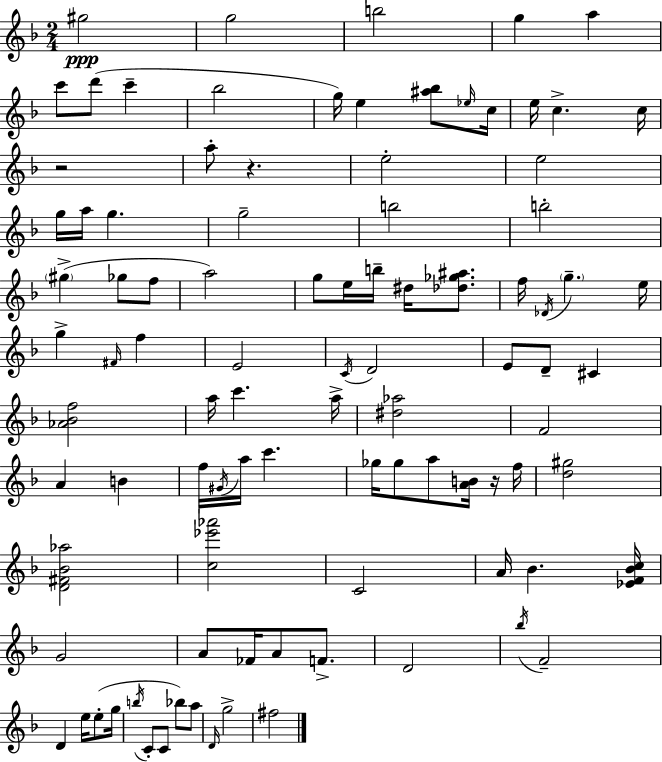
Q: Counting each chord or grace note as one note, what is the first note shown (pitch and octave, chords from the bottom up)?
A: G#5